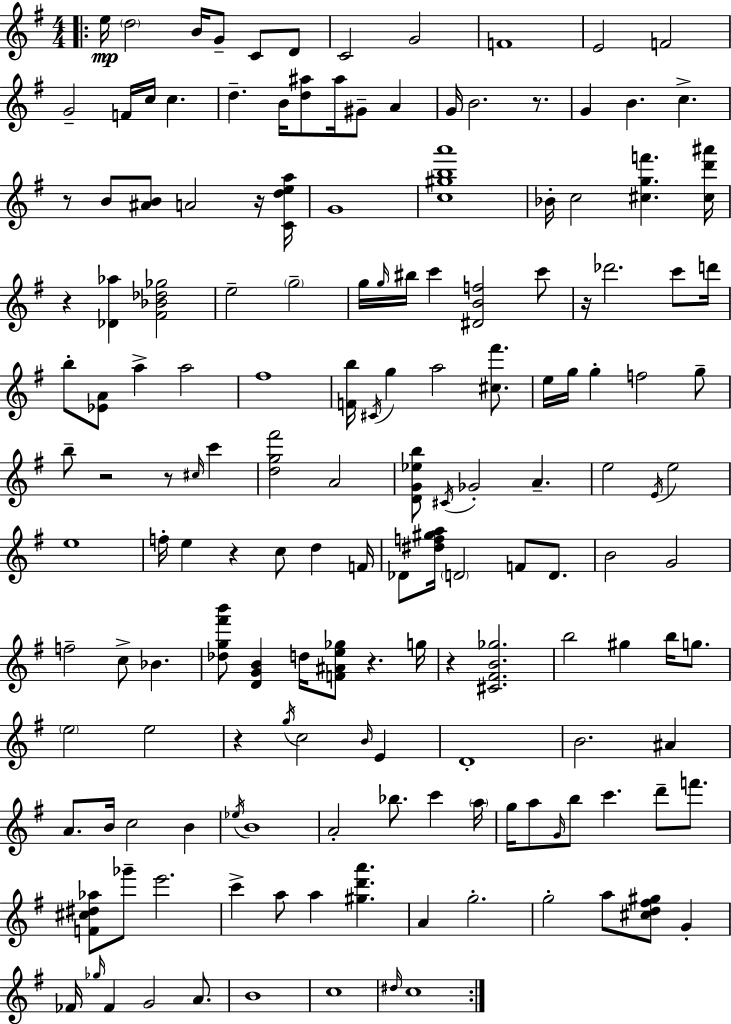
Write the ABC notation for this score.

X:1
T:
M:4/4
L:1/8
K:Em
|: !mp!e/2 d4 B/2 !tenuto!G C D | C4 G4 | =F8 | E4 =F4 |
!tenuto!G4 =F/2 c/2 c3 | !tenuto!d3 B/2 [d^a] ^a/2 !tenuto!^G =A2 | G/2 B6 z3/2 | G2 B3 !accent!c3 |
z B [^AB] =A4 z/2 [Cde=a]/2 | G8 | [c^gba']8 | ._B/2 c4 [^cg=f']3 [^cd'^a']/2 |
z2 [_D_a]2 [F_B_d_g]4 | !tenuto!e4 !tenuto!g4 | g/2 {g/2} ^b/2 c'2 [^D=B=f]4 c' | z/2 _d'6 c' =d'/2 |
.b [_EA] !accent!a2 a4 | f8 | [=Fb]/2 {/^C/2} g2 a4 [^c^f']3/2 | e/2 g/2 .g2 =f4 !tenuto!g |
!tenuto!b z4 z {^c/2} =c'2 | [dgf']4 A4 | [DG_eb] {/^C/2} ._G4 !tenuto!A3 | e4 {/E/2} e4 |
e8 | .=f/2 e2 z2 c d2 =F/2 | _D [^d=f^ga]/2 =D4 =F =D3/2 | B4 G4 |
!tenuto!=f4 !accent!c _B3 | [_dgf'b'] [=DGB]2 =d/2 [=F^Ae_g] z3 =g/2 | z2 [^CFB_g]6 | b4 ^g2 b/2 =g3/2 |
e4 e4 | z2 {/g/2} c4 {B/2} E2 | .D8 | B6 ^A2 |
A3/2 B/2 c4 B2 | {/_e/2} B8 | .A4 _b3/2 c'2 a/2 | g/2 a {G/2} b c'3 !tenuto!d' =f'3/2 |
[=F^c^d_a] !tenuto!_g' e'6 | !accent!c'2 a a2 [^gd'a']3 | A2 .g6 | .g4 a [^cdf^g] .=G2 |
_F/2 {_g/2} _F2 =G4 A3/2 | B8 | c8 | {^d/2} c8 :|